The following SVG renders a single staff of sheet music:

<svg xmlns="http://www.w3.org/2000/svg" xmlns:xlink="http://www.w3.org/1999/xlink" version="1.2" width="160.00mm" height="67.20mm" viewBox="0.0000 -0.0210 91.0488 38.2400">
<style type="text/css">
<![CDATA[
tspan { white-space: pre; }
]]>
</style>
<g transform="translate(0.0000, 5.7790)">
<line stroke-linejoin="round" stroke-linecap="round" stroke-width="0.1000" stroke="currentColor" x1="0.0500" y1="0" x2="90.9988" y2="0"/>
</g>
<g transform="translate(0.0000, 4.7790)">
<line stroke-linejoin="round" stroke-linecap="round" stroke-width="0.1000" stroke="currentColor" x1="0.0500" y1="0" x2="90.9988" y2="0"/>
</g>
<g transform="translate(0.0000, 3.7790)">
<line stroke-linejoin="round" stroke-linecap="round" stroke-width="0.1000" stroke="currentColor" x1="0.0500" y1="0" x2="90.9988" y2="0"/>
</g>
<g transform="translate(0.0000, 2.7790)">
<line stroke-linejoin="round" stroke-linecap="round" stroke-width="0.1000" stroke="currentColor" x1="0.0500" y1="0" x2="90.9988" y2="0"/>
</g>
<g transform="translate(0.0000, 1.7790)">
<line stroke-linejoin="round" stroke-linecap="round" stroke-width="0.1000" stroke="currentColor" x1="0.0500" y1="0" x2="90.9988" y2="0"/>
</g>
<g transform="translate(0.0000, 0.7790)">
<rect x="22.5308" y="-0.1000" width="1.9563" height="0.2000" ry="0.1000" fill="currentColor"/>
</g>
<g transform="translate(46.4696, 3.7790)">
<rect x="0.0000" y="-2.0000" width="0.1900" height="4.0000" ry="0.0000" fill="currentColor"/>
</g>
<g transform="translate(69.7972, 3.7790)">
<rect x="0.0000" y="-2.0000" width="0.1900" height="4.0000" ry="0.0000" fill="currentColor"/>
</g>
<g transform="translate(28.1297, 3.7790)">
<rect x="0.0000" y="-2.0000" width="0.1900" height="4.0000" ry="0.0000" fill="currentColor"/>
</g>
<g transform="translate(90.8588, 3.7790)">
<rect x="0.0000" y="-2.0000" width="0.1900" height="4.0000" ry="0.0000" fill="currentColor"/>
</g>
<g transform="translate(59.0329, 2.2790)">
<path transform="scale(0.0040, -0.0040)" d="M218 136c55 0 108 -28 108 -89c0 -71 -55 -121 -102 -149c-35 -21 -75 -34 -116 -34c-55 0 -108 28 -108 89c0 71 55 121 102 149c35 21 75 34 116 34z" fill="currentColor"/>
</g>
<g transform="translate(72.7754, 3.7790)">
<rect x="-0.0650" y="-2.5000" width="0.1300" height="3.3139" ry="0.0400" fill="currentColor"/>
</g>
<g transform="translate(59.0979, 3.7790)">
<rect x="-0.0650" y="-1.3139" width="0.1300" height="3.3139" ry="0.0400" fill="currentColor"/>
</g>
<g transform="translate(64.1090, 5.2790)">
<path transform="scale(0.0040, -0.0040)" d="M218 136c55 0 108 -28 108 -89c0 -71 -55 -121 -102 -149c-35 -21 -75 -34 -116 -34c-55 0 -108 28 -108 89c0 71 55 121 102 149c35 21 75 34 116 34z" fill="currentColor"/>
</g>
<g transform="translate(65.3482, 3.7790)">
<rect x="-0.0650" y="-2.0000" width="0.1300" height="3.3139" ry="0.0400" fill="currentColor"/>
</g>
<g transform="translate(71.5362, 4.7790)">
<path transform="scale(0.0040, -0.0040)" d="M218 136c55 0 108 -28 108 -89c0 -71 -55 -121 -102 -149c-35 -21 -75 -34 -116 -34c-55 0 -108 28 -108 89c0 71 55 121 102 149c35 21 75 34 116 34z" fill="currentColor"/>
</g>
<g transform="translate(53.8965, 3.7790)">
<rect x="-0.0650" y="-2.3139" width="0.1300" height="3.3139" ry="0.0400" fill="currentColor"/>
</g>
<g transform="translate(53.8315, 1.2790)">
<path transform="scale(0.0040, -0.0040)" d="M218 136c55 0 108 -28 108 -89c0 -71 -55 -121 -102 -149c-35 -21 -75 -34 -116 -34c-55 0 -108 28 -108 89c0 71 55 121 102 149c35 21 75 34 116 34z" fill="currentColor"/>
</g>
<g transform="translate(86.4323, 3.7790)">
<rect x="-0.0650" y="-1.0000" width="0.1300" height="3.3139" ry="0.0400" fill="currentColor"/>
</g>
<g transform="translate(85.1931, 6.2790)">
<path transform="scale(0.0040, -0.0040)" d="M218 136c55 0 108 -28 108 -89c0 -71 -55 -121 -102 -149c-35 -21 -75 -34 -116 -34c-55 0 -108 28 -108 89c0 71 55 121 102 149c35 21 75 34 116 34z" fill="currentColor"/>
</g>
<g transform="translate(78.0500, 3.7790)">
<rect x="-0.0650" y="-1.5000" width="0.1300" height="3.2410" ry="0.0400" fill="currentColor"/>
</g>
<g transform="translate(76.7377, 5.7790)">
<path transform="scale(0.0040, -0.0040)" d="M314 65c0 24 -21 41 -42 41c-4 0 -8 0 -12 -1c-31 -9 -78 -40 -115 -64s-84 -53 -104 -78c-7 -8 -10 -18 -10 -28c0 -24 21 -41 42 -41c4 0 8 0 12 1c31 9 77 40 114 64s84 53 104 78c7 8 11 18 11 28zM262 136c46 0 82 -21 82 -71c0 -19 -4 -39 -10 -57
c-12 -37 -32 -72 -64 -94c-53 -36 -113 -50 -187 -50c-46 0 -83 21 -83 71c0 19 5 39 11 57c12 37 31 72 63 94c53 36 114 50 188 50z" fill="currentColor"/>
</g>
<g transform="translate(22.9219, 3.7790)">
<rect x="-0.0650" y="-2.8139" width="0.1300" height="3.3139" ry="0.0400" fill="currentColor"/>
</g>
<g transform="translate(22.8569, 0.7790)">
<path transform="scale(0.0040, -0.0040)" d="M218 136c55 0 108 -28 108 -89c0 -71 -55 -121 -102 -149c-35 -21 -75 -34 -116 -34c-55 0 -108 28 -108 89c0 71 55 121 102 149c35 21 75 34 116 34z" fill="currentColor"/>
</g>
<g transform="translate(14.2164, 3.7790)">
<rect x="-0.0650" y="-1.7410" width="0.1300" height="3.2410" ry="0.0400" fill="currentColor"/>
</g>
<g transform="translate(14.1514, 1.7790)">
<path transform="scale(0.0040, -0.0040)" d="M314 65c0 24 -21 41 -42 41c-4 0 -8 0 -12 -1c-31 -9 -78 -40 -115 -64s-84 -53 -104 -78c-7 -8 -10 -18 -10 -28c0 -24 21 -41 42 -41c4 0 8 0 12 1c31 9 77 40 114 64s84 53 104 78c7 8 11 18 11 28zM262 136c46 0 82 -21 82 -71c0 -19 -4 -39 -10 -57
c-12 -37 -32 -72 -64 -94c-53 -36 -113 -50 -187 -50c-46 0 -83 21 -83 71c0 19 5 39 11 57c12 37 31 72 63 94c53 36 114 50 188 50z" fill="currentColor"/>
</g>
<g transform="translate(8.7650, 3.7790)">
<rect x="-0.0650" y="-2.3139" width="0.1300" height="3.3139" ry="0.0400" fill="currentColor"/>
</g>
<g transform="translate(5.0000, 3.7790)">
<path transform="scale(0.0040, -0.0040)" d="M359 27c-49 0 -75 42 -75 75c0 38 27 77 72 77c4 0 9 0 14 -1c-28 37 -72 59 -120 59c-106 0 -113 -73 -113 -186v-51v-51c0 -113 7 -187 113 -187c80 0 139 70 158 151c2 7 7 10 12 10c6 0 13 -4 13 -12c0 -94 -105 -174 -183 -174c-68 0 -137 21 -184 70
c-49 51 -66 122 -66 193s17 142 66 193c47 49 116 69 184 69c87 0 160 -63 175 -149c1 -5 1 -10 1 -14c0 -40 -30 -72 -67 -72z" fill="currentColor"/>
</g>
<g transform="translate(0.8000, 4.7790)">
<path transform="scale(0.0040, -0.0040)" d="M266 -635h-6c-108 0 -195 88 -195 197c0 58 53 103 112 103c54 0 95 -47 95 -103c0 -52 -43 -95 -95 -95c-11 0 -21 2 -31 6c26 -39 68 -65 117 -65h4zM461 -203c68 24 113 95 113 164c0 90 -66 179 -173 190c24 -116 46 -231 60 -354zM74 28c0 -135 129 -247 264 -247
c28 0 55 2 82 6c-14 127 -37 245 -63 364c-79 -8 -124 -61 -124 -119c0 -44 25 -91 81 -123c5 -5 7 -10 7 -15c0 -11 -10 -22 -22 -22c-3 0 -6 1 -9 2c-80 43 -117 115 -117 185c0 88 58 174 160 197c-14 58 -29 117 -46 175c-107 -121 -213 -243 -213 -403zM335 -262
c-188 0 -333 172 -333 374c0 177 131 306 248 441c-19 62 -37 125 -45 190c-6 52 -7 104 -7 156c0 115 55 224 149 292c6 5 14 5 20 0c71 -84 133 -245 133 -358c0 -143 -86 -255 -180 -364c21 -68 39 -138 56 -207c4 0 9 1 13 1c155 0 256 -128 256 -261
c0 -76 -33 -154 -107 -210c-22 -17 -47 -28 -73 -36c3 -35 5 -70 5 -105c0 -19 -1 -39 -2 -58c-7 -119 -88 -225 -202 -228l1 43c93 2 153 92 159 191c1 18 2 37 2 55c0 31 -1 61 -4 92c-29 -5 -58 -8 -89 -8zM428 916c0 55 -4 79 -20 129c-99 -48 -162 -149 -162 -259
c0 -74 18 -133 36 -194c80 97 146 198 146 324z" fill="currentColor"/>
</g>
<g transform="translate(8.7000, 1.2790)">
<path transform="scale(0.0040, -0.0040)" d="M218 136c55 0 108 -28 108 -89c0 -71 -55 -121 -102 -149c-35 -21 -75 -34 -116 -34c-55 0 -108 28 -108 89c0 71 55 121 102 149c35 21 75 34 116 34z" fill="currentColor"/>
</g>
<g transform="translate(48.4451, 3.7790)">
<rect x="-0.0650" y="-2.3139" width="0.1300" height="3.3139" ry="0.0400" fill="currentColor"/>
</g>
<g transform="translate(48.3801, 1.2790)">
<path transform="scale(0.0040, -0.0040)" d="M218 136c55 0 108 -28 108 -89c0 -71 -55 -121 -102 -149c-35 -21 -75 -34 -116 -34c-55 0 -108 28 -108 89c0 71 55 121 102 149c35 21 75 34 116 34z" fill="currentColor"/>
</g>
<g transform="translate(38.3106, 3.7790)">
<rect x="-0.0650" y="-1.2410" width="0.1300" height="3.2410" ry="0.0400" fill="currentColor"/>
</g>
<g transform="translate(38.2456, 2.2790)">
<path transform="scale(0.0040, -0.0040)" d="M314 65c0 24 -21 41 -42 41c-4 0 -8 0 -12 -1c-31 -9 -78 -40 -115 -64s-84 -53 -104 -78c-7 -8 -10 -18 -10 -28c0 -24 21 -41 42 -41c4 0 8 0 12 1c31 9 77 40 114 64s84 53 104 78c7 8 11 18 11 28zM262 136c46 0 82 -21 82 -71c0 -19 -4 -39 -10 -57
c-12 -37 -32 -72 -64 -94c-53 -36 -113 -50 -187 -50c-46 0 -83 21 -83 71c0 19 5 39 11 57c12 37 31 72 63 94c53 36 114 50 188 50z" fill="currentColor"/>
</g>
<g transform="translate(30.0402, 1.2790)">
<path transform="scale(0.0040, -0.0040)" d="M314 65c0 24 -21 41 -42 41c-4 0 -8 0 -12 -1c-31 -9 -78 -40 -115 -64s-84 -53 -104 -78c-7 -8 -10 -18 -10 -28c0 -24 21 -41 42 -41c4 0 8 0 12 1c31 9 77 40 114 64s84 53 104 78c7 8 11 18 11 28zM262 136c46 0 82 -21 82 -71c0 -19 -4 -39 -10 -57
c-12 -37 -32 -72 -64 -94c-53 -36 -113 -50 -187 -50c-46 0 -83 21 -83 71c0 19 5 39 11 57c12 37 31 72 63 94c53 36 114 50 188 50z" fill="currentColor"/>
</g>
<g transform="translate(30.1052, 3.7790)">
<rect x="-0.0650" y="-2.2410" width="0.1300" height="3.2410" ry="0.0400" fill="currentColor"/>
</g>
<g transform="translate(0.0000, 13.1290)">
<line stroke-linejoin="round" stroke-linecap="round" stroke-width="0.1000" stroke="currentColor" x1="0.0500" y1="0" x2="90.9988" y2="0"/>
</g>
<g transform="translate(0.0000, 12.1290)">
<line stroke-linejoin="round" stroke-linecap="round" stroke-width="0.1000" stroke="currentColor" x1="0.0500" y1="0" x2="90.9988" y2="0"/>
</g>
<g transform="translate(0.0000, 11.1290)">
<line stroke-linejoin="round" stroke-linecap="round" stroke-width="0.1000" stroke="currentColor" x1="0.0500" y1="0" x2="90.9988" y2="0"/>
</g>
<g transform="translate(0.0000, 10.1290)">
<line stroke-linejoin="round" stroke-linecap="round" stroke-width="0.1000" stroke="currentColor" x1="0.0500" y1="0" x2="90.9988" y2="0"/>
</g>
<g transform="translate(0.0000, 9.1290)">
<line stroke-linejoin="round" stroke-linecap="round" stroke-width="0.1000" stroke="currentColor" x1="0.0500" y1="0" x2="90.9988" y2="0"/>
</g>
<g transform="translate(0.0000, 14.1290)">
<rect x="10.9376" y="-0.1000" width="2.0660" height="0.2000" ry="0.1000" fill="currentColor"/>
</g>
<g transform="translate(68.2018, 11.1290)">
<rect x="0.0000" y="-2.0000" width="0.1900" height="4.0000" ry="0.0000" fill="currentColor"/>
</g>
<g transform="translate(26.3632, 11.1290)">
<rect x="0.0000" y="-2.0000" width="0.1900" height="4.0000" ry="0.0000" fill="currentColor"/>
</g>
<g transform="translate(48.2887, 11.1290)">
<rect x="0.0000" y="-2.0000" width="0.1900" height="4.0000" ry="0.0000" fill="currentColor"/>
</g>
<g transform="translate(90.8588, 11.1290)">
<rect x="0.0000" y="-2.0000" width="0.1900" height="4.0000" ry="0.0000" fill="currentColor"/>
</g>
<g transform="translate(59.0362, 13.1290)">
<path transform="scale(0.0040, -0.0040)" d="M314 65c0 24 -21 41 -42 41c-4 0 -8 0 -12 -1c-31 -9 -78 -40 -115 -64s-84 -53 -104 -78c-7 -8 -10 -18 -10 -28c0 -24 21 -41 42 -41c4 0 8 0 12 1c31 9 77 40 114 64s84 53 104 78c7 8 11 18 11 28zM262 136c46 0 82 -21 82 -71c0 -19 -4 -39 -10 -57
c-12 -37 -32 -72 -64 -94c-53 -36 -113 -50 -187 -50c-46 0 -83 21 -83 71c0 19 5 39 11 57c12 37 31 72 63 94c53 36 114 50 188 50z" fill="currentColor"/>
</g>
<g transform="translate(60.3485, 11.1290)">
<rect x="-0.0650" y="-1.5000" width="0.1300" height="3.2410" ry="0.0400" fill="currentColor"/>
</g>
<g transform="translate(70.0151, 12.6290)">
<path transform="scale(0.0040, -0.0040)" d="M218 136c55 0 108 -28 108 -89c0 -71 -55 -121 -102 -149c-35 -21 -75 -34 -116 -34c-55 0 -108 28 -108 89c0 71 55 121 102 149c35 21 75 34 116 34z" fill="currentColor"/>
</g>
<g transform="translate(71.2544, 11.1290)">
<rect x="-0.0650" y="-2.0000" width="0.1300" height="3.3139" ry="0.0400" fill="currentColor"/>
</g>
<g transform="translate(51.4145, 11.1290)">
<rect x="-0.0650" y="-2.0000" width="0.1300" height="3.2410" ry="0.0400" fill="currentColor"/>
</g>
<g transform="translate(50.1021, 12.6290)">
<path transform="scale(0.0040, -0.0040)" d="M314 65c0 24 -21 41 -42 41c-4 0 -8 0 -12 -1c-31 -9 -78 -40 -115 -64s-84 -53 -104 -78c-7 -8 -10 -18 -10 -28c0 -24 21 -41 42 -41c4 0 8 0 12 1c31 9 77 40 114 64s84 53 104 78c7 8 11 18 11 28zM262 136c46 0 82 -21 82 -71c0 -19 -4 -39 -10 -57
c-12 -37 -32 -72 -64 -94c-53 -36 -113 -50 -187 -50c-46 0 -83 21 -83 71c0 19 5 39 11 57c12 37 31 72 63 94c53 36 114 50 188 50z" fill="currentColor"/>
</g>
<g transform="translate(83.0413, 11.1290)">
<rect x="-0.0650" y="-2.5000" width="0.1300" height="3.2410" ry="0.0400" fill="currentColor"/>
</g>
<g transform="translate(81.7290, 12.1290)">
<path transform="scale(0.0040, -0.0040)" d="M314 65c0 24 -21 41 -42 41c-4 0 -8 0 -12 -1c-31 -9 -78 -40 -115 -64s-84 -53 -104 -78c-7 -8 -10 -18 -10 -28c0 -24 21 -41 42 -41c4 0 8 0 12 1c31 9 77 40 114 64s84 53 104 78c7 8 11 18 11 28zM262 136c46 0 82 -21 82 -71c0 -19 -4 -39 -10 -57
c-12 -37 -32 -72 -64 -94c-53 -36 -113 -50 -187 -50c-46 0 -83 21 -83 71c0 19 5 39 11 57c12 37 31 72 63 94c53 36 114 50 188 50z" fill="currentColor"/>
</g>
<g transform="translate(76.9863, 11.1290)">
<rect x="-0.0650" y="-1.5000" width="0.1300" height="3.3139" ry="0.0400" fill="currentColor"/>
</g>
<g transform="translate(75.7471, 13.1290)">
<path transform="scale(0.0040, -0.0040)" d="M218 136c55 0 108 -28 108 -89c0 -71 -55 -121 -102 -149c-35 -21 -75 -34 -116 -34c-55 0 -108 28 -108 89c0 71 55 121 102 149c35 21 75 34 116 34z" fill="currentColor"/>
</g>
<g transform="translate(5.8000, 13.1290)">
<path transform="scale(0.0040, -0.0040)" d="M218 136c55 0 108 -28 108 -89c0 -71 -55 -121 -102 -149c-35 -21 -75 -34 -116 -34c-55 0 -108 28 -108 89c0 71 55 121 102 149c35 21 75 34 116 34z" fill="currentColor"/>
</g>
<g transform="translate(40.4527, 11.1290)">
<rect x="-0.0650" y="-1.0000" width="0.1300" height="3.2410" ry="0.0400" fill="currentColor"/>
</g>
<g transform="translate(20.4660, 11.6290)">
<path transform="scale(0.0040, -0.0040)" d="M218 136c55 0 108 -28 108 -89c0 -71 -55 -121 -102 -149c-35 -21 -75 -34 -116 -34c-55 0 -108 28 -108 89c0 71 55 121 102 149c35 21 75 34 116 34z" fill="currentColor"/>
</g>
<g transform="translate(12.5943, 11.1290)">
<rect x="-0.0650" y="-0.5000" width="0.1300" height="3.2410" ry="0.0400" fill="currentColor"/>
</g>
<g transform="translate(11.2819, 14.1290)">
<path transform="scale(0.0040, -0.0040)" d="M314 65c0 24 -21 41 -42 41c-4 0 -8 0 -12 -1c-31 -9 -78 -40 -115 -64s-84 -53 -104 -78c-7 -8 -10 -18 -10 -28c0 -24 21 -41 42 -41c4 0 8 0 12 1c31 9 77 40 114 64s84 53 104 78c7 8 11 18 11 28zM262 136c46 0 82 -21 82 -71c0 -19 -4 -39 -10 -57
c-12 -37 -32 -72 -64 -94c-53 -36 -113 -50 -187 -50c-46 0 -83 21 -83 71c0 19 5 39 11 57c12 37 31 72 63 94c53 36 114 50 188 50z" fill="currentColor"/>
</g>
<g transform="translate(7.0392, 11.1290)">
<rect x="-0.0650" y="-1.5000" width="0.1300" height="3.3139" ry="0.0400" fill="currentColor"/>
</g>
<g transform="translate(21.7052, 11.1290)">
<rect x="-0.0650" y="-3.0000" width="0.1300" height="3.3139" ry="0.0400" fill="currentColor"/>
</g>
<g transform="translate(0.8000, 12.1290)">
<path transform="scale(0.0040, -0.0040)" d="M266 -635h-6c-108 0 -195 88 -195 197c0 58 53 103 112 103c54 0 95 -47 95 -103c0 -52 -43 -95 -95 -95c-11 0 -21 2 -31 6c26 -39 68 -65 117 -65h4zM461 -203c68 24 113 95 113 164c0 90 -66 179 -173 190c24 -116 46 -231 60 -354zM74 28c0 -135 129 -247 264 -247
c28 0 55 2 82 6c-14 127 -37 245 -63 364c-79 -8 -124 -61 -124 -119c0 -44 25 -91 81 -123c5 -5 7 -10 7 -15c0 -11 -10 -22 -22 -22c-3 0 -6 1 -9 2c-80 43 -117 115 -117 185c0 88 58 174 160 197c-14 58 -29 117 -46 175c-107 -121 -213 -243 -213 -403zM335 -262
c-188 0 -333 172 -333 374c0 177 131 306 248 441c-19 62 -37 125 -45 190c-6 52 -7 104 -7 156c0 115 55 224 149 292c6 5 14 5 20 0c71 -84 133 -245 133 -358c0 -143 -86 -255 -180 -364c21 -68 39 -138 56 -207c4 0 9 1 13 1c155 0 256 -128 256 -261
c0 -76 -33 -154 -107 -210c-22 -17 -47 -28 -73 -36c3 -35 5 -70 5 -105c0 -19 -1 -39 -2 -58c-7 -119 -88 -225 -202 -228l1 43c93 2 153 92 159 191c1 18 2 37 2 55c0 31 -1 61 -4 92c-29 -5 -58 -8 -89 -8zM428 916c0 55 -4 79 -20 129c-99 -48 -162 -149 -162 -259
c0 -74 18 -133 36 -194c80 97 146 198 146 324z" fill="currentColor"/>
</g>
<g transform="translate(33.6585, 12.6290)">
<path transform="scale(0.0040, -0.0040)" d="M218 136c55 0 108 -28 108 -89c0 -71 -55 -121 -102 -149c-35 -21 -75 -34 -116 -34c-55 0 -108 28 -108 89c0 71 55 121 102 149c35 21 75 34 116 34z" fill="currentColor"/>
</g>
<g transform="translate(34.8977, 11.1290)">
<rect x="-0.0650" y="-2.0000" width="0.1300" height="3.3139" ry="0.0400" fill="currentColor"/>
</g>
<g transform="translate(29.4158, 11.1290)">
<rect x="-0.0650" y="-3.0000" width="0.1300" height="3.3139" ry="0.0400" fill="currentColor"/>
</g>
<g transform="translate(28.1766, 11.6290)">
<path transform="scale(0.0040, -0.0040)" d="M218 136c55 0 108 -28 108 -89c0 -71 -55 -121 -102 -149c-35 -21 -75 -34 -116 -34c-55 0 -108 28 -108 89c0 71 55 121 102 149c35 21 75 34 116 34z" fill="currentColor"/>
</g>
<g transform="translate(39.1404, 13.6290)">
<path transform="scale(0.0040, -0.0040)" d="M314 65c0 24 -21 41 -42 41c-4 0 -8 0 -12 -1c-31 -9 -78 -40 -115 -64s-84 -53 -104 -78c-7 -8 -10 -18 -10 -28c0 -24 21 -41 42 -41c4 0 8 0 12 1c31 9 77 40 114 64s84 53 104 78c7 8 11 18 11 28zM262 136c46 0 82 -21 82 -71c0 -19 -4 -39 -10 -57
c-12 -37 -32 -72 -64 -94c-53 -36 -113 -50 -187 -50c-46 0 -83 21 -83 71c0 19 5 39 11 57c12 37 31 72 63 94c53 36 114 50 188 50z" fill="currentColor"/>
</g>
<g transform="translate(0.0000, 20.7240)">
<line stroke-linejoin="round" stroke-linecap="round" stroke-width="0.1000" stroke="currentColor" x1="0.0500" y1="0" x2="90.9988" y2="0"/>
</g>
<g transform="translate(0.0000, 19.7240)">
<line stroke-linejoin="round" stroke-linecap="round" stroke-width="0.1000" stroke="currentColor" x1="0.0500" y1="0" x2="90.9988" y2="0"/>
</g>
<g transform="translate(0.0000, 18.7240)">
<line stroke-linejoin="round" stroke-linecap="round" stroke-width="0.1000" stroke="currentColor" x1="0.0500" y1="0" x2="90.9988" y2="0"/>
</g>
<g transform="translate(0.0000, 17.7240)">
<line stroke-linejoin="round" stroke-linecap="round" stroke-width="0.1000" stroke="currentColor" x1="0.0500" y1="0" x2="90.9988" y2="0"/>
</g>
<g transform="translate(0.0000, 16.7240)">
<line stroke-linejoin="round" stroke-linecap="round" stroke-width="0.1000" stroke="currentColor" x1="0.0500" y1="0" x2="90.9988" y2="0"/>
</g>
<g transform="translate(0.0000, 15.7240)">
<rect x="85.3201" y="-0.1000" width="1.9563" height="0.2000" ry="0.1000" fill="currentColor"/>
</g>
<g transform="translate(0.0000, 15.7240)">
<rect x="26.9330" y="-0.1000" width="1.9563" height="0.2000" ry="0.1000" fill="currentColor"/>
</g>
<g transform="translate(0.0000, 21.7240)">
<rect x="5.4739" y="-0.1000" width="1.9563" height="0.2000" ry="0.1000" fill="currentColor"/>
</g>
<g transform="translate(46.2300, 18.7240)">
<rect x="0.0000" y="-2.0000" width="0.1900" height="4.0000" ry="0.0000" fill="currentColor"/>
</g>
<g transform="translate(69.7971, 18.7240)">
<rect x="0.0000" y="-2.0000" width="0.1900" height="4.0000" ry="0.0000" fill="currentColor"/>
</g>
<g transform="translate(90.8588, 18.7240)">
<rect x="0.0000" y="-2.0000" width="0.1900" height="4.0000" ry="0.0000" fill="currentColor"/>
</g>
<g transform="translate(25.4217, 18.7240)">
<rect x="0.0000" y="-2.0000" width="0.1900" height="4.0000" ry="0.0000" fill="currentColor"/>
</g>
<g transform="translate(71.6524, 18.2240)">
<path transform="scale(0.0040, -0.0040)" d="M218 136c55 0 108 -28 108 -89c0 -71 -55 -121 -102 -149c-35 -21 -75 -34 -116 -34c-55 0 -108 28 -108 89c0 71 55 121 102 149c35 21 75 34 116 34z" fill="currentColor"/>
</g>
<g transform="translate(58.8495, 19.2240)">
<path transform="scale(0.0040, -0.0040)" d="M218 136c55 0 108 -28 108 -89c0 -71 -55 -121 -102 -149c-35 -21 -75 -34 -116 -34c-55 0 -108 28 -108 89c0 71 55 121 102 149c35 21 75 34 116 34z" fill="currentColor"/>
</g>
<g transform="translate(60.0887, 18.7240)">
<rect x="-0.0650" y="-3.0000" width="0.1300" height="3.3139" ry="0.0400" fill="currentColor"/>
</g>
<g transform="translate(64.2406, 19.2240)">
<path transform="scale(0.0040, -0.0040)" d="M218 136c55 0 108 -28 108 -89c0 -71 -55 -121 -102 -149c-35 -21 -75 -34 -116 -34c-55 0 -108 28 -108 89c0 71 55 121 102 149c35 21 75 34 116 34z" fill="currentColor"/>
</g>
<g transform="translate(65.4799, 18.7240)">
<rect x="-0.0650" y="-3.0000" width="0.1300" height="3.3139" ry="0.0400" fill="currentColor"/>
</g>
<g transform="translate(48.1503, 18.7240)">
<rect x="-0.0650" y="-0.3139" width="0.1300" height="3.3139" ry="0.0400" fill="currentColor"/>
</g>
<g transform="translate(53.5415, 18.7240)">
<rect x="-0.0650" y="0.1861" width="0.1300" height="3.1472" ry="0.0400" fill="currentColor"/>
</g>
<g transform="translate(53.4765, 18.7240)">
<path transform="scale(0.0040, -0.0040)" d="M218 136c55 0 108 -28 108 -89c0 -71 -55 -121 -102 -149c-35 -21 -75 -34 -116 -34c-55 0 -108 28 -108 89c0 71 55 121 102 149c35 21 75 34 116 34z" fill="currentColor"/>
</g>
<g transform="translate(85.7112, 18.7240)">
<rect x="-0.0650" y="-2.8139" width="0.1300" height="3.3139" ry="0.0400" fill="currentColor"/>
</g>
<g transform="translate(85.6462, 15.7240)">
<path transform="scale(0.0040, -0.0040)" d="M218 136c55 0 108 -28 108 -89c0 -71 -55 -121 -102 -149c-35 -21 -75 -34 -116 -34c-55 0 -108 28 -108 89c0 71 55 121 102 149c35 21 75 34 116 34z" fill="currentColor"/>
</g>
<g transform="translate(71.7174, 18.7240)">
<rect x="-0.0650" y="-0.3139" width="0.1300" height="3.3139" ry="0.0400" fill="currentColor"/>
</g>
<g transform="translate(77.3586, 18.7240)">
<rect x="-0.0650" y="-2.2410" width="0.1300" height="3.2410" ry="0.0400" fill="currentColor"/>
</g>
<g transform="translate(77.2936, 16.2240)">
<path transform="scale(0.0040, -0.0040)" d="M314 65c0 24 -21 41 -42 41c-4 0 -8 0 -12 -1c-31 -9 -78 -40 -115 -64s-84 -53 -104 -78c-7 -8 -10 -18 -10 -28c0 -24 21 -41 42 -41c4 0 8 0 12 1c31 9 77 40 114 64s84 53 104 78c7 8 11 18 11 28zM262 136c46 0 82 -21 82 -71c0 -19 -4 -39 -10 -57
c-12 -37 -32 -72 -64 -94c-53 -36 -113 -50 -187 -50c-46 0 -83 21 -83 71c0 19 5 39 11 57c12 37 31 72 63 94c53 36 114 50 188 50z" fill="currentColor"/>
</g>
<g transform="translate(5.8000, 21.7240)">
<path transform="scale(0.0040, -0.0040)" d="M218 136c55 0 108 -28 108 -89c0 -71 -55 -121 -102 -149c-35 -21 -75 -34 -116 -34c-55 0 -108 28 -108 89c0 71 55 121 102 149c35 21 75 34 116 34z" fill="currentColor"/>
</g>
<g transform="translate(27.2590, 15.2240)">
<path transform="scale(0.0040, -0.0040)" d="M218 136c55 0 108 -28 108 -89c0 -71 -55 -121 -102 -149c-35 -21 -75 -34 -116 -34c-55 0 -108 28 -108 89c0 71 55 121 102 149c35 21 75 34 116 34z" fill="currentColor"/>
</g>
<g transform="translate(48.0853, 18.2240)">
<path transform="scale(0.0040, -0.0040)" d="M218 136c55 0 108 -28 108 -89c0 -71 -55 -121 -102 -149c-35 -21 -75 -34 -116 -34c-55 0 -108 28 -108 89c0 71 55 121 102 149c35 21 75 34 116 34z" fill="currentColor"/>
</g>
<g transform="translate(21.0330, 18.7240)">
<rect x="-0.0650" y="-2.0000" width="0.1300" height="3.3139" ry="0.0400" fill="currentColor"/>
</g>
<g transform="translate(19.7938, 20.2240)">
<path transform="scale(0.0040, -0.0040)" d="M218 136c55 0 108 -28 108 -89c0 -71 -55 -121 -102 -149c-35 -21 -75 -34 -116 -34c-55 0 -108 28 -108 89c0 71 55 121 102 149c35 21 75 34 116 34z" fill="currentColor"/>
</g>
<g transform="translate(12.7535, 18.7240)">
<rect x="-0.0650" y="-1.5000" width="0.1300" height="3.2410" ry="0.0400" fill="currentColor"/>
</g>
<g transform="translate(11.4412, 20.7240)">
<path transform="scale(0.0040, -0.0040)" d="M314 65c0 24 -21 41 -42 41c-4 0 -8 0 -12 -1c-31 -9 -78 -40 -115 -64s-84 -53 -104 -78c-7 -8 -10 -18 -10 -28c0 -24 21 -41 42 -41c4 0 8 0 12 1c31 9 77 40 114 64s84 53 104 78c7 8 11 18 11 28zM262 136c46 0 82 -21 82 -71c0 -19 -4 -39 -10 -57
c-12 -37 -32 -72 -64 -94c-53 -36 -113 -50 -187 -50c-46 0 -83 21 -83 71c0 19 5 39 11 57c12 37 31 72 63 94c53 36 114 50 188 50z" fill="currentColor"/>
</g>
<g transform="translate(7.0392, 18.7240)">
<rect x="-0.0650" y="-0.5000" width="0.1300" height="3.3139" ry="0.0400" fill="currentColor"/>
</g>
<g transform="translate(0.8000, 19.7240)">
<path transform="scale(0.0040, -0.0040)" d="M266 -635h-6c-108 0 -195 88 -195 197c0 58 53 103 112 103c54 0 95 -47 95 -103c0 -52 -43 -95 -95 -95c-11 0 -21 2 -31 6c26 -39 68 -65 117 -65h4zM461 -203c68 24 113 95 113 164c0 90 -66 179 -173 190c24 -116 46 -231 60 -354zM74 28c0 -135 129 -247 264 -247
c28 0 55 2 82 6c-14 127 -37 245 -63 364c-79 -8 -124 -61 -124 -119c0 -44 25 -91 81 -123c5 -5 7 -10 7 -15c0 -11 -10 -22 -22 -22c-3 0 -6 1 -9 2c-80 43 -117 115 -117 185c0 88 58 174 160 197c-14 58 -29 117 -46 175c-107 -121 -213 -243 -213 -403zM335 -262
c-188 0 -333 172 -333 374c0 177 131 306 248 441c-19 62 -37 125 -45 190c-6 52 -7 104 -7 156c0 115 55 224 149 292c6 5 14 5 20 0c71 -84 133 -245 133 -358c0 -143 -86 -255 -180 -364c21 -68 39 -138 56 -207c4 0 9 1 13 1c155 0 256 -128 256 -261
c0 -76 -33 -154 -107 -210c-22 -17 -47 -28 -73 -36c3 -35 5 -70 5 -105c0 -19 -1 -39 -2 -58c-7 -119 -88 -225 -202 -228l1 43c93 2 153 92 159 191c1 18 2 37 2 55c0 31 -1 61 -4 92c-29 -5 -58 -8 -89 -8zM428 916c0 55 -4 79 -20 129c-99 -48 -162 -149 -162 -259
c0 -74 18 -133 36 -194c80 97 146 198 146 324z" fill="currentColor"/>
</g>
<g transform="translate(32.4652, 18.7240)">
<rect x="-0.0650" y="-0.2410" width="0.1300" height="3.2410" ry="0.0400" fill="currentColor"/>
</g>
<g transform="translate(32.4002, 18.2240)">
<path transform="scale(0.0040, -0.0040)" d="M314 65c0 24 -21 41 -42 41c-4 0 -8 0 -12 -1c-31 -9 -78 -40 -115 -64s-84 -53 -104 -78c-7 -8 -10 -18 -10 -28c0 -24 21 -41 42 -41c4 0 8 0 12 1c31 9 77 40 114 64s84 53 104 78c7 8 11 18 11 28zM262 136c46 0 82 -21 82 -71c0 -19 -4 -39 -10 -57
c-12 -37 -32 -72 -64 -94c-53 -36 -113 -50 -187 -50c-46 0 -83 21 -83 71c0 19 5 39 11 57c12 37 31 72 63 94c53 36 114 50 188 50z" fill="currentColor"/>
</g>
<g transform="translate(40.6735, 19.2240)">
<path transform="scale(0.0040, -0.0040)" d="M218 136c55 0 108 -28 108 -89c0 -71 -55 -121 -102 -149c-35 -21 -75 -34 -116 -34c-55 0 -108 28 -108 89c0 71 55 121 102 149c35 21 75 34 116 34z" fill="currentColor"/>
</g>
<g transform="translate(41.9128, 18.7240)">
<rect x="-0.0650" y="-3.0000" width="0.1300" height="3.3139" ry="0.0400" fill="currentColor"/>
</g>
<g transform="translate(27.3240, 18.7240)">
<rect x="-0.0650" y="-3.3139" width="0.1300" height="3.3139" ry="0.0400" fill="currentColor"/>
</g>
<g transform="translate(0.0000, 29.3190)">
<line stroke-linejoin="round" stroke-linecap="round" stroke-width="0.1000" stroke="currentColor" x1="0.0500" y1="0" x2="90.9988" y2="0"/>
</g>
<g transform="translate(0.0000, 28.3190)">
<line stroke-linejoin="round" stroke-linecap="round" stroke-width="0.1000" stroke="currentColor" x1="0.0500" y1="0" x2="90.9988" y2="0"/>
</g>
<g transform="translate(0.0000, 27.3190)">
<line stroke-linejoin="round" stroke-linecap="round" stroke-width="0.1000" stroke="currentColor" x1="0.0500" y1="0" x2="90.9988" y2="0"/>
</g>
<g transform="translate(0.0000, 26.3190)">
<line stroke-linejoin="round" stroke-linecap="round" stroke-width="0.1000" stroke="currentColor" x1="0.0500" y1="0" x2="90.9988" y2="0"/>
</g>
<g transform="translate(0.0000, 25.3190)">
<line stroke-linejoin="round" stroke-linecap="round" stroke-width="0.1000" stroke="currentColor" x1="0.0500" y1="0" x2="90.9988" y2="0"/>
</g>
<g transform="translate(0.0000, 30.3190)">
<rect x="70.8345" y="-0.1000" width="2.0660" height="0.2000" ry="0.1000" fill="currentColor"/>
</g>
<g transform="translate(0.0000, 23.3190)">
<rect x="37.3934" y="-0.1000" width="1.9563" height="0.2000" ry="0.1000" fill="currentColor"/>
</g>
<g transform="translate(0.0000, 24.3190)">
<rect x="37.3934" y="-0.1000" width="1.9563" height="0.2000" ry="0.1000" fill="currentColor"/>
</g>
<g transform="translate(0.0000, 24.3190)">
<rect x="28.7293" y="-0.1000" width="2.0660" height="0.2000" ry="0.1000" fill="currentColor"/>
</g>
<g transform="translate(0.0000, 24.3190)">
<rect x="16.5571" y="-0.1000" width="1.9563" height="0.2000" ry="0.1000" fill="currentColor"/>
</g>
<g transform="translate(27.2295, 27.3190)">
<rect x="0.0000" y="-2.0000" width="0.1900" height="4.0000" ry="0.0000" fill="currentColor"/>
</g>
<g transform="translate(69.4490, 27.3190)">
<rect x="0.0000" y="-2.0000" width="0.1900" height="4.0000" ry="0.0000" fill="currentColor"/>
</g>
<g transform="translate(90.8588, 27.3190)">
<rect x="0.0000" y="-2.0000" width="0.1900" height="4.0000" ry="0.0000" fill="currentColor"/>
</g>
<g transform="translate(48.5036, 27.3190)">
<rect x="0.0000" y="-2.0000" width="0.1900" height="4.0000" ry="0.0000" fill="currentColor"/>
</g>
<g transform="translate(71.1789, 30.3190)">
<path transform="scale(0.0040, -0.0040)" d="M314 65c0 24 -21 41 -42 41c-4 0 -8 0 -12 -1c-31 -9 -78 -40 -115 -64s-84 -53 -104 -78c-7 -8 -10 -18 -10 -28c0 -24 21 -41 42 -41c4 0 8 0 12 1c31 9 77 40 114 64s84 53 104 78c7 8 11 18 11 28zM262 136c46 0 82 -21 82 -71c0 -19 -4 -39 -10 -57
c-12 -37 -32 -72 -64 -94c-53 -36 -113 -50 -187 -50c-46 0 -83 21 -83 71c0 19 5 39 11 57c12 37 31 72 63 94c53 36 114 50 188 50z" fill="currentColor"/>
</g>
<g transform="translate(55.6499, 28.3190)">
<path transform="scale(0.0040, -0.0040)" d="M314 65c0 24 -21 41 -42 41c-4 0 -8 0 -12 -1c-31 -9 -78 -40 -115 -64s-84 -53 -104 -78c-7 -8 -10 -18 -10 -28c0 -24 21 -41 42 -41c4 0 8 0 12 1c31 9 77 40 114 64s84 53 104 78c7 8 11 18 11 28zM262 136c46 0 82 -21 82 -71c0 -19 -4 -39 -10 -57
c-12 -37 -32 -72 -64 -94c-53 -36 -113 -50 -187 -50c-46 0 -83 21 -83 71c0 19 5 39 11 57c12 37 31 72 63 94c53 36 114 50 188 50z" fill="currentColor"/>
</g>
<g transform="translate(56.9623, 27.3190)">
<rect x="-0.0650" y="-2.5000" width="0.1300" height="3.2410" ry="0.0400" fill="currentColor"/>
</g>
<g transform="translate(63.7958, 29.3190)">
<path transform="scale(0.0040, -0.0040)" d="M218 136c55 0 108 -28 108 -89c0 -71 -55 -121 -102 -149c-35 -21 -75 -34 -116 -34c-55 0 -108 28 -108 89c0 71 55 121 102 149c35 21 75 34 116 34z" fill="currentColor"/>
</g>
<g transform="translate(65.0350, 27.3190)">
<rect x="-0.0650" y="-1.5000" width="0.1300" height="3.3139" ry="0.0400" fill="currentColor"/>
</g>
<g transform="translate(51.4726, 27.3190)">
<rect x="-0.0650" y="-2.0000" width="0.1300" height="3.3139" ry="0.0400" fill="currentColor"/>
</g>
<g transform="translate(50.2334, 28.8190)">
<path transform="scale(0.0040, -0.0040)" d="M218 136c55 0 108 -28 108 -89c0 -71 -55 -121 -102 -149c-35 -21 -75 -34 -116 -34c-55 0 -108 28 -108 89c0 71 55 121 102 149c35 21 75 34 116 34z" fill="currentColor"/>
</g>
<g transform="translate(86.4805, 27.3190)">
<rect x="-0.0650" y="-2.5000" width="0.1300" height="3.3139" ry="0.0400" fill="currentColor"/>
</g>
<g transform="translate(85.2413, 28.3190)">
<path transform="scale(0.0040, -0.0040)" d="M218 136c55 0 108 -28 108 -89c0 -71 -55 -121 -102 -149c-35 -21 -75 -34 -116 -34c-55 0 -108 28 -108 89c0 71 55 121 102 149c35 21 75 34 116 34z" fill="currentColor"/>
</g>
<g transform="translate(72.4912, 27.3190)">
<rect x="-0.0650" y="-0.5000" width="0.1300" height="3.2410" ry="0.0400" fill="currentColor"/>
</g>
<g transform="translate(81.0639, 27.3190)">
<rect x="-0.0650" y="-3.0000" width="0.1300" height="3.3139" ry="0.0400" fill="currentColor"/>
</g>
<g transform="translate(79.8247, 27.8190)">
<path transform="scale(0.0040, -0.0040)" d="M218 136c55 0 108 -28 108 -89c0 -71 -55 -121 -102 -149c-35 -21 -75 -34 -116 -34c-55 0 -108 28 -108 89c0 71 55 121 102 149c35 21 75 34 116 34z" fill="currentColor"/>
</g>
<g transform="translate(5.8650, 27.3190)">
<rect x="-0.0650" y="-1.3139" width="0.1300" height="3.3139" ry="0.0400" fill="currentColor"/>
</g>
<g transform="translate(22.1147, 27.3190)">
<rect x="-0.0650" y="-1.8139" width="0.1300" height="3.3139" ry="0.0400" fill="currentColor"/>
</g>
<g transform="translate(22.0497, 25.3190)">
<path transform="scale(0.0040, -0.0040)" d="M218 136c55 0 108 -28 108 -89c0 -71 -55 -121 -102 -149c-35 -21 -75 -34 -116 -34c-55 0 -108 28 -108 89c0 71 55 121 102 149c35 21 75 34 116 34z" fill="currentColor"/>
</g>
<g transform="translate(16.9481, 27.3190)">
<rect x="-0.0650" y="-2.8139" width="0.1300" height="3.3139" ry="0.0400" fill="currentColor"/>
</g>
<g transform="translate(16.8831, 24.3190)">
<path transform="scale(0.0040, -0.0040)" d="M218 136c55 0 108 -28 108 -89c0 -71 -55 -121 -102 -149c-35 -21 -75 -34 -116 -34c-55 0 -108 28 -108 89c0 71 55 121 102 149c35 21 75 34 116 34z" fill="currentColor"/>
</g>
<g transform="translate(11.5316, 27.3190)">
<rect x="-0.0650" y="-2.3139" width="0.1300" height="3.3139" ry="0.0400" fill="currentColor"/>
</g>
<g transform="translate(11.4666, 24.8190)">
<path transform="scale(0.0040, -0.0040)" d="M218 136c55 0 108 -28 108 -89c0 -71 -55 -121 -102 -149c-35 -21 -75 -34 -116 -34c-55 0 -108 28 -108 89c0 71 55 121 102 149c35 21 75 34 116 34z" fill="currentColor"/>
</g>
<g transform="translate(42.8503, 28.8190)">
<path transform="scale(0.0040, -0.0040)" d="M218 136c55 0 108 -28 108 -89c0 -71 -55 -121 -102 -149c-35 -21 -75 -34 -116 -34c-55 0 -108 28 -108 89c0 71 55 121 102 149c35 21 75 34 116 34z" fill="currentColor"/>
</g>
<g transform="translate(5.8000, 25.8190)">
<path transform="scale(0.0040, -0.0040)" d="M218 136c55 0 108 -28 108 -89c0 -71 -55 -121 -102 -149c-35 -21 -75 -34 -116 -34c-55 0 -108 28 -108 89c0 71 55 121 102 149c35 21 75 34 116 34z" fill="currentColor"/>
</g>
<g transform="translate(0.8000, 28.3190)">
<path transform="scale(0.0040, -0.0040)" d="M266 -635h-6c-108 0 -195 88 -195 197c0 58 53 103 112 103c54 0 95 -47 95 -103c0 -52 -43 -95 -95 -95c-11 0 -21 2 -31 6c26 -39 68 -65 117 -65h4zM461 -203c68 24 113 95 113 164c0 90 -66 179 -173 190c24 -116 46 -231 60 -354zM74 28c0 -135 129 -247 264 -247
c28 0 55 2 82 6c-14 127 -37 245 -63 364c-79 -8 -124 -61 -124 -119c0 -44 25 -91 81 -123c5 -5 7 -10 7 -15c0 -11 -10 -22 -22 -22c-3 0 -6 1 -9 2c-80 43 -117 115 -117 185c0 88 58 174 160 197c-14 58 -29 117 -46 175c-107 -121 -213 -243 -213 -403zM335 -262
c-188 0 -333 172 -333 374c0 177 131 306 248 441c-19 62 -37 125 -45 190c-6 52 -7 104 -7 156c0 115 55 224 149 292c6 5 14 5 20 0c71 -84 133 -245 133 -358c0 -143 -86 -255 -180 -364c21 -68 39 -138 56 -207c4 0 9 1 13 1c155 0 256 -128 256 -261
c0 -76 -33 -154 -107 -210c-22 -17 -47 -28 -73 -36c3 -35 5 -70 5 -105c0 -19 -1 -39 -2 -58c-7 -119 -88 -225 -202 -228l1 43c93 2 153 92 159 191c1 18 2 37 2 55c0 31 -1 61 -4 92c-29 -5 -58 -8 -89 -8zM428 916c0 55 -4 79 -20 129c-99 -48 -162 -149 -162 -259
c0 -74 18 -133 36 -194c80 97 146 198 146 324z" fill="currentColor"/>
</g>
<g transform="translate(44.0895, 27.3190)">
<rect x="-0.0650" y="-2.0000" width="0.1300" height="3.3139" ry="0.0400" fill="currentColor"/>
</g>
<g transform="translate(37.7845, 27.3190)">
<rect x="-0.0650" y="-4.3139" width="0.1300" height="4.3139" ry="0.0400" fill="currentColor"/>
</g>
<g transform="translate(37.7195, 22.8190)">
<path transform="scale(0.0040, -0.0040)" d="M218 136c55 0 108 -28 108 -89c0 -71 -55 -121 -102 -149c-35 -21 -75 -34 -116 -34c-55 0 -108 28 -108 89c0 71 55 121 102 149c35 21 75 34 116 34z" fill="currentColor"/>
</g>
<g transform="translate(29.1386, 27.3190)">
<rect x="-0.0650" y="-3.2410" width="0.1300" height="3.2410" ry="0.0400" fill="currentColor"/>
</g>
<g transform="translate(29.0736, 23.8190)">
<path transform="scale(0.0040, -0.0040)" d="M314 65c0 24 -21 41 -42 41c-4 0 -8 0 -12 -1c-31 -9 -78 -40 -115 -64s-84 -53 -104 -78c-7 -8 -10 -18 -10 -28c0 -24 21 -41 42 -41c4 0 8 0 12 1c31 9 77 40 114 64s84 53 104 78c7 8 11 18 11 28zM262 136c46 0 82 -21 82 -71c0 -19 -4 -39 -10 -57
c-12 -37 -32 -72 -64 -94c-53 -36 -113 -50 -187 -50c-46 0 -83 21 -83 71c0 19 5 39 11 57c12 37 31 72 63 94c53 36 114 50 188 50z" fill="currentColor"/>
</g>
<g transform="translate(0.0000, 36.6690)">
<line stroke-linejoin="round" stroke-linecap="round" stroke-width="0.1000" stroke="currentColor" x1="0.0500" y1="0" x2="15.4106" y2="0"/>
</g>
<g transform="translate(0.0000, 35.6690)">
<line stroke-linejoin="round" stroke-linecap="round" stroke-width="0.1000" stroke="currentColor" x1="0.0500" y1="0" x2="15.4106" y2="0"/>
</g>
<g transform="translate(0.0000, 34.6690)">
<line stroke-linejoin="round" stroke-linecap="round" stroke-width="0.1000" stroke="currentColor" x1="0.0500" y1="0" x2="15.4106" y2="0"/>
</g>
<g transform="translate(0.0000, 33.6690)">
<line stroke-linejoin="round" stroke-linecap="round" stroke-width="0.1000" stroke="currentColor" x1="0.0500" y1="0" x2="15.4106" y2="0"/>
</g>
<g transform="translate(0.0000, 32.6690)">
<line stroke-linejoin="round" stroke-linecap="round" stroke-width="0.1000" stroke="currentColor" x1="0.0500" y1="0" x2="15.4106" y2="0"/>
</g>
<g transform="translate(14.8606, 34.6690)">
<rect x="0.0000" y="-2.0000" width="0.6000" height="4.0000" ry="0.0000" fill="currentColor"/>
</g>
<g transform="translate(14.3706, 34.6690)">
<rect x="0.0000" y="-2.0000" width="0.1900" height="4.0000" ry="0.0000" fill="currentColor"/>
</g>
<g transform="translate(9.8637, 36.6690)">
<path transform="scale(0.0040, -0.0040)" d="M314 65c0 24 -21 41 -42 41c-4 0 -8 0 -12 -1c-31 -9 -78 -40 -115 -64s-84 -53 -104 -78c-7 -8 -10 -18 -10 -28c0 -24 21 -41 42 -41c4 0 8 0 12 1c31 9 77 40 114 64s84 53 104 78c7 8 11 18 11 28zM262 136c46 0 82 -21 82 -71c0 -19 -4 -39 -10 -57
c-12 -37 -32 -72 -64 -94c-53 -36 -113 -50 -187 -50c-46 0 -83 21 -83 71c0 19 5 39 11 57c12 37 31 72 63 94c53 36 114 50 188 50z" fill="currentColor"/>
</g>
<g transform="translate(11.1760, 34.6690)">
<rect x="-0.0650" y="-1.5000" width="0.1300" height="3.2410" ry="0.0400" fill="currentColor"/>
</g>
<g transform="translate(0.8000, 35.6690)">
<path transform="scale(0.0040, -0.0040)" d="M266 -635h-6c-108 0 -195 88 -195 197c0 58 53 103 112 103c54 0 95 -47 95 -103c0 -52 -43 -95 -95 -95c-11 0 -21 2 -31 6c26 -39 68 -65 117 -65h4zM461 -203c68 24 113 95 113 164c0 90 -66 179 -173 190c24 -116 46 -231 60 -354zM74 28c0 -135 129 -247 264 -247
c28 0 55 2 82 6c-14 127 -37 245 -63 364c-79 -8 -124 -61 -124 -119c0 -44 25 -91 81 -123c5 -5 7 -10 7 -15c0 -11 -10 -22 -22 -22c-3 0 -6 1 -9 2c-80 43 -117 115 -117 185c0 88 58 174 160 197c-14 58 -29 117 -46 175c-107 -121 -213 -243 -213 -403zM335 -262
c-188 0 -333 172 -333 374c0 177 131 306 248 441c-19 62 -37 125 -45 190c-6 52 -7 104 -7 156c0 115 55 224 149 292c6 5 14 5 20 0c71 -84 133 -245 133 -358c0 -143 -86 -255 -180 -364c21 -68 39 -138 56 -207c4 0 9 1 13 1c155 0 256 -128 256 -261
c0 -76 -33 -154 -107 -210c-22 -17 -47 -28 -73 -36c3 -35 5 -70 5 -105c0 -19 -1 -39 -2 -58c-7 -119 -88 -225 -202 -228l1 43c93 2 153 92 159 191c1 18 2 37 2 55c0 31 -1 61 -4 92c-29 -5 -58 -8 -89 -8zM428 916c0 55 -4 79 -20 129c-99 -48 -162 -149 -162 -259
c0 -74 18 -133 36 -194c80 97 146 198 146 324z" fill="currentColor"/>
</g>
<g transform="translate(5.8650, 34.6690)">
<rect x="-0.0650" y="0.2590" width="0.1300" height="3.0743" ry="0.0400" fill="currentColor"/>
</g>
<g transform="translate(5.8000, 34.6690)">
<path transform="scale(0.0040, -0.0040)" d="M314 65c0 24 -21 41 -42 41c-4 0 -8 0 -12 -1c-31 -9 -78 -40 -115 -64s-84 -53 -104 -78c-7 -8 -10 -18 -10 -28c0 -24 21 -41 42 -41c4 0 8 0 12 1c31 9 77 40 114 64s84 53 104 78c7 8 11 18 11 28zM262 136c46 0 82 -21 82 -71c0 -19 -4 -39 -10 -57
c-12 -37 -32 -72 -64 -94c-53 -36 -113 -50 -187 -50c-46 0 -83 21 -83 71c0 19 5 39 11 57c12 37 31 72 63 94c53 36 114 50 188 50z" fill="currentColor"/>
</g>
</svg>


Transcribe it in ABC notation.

X:1
T:
M:C
L:1/8
K:C
g2 f4 a2 | g4 e4 | g2 g2 e2 F2 | G2 E4 D2 |
E2 C4 A2 | A2 F2 D4 | F4 E4 | F2 E2 G4 |
C2 E4 F2 | b2 c4 A2 | c2 B2 A2 A2 | c2 g4 a2 |
e2 g2 a2 f2 | b4 d'2 F2 | F2 G4 E2 | C4 A2 G2 |
B4 E4 |]